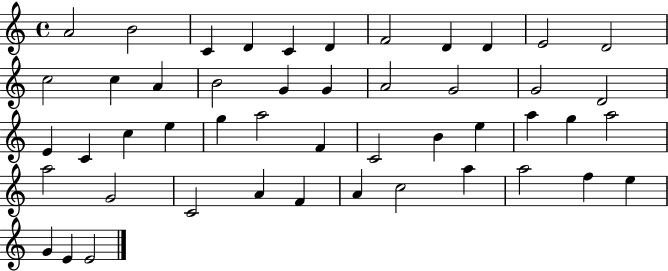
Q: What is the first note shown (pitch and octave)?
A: A4